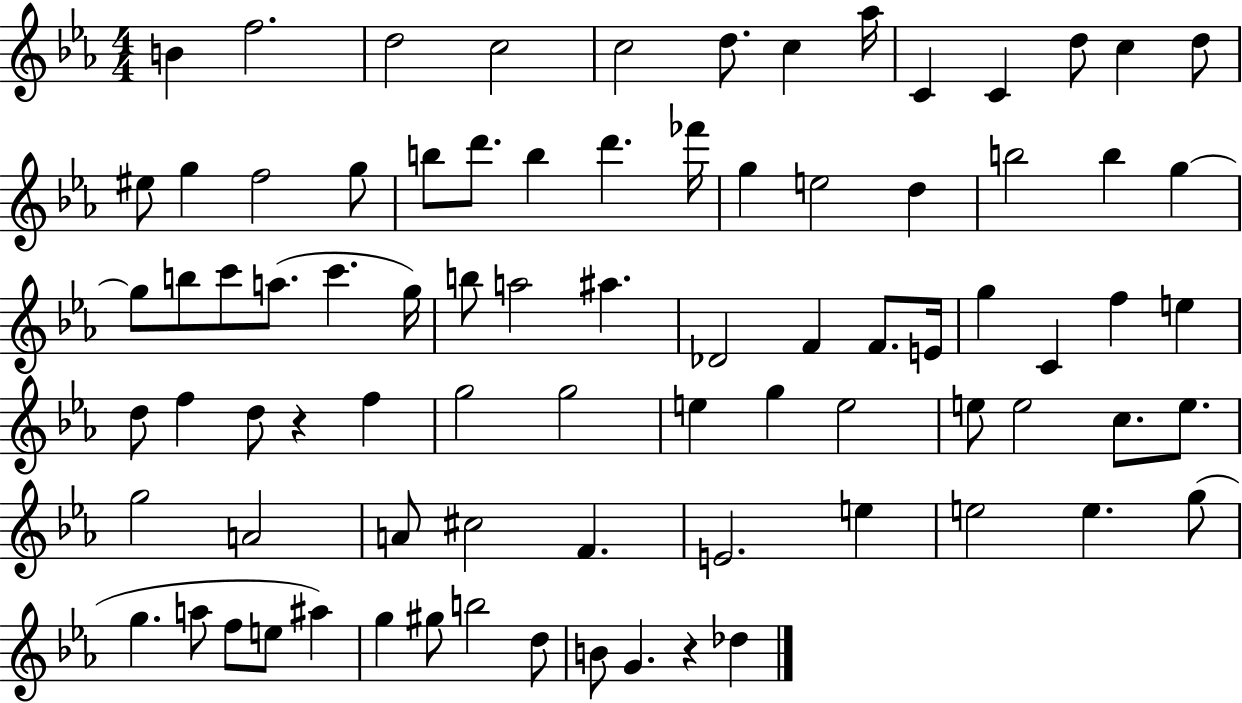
{
  \clef treble
  \numericTimeSignature
  \time 4/4
  \key ees \major
  b'4 f''2. | d''2 c''2 | c''2 d''8. c''4 aes''16 | c'4 c'4 d''8 c''4 d''8 | \break eis''8 g''4 f''2 g''8 | b''8 d'''8. b''4 d'''4. fes'''16 | g''4 e''2 d''4 | b''2 b''4 g''4~ | \break g''8 b''8 c'''8 a''8.( c'''4. g''16) | b''8 a''2 ais''4. | des'2 f'4 f'8. e'16 | g''4 c'4 f''4 e''4 | \break d''8 f''4 d''8 r4 f''4 | g''2 g''2 | e''4 g''4 e''2 | e''8 e''2 c''8. e''8. | \break g''2 a'2 | a'8 cis''2 f'4. | e'2. e''4 | e''2 e''4. g''8( | \break g''4. a''8 f''8 e''8 ais''4) | g''4 gis''8 b''2 d''8 | b'8 g'4. r4 des''4 | \bar "|."
}